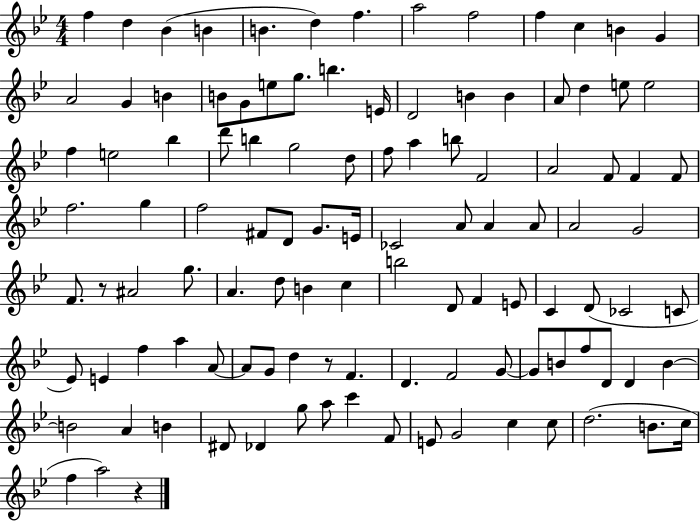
F5/q D5/q Bb4/q B4/q B4/q. D5/q F5/q. A5/h F5/h F5/q C5/q B4/q G4/q A4/h G4/q B4/q B4/e G4/e E5/e G5/e. B5/q. E4/s D4/h B4/q B4/q A4/e D5/q E5/e E5/h F5/q E5/h Bb5/q D6/e B5/q G5/h D5/e F5/e A5/q B5/e F4/h A4/h F4/e F4/q F4/e F5/h. G5/q F5/h F#4/e D4/e G4/e. E4/s Cb4/h A4/e A4/q A4/e A4/h G4/h F4/e. R/e A#4/h G5/e. A4/q. D5/e B4/q C5/q B5/h D4/e F4/q E4/e C4/q D4/e Cb4/h C4/e Eb4/e E4/q F5/q A5/q A4/e A4/e G4/e D5/q R/e F4/q. D4/q. F4/h G4/e G4/e B4/e F5/e D4/e D4/q B4/q B4/h A4/q B4/q D#4/e Db4/q G5/e A5/e C6/q F4/e E4/e G4/h C5/q C5/e D5/h. B4/e. C5/s F5/q A5/h R/q